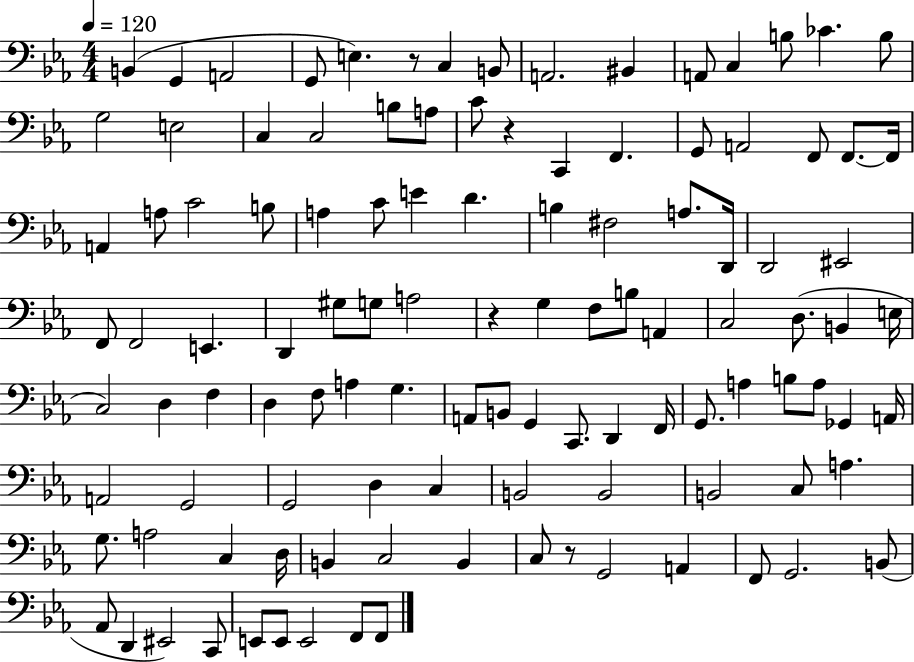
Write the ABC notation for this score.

X:1
T:
M:4/4
L:1/8
Q:1/4=120
K:Eb clef=bass
(=B,,2 G,,2 =A,,4 | G,, =E,3) z C,2 =B,, | =A,,6 ^B,,2 | =A,, C,2 =B, _C3 =B, |
G,4 =E,4 | C,2 C,4 =B, =A, | C z2 C,,2 F,,3 | G,, =A,,4 F,, F,,3/2- F,,/2 |
=A,,2 =A, C4 =B, | =A,2 C =E2 D3 | =B,2 ^F,4 =A,3/2 D,,/2 | D,,4 ^E,,4 |
F,, F,,4 =E,,3 | D,,2 ^G, =G, =A,4 | z2 G,2 F, =B, =A,,2 | C,4 (D,3/2 =B,,2 =E,/2 |
C,4) D,2 F,2 | D,2 F, =A,2 G,3 | =A,, =B,, G,,2 C,,3/2 D,,2 F,,/2 | G,,3/2 =A,2 =B, =A, _G,,2 =A,,/2 |
=A,,4 G,,4 | G,,4 D,2 C,2 | =B,,4 =B,,4 | =B,,4 C, =A,3 |
G,3/2 =A,4 C,2 D,/2 | =B,,2 C,4 =B,,2 | C, z G,,4 =A,,2 | F,, G,,6 (=B,, |
A,, D,,2 ^E,,4) C,, | =E,, =E,, =E,,4 F,, F,, |]